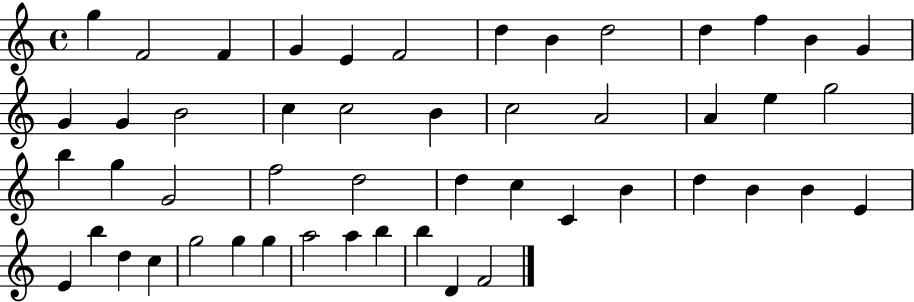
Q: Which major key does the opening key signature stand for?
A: C major